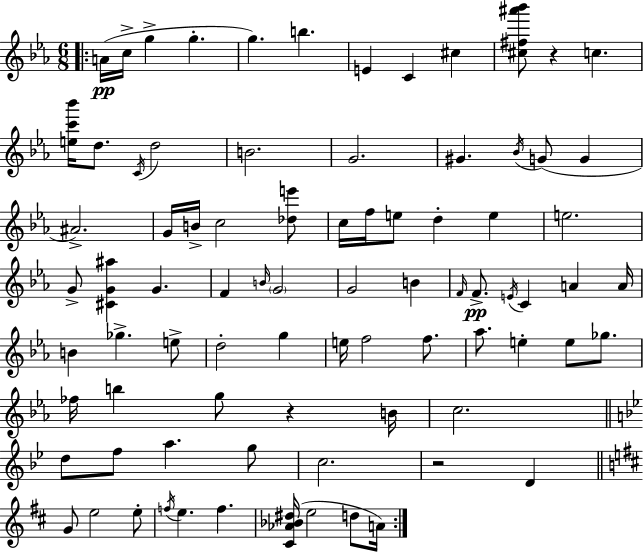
{
  \clef treble
  \numericTimeSignature
  \time 6/8
  \key ees \major
  \repeat volta 2 { \bar ".|:" a'16(\pp c''16-> g''4-> g''4.-. | g''4.) b''4. | e'4 c'4 cis''4 | <cis'' fis'' ais''' bes'''>8 r4 c''4. | \break <e'' c''' bes'''>16 d''8. \acciaccatura { c'16 } d''2 | b'2. | g'2. | gis'4. \acciaccatura { bes'16 } g'8( g'4 | \break ais'2.->) | g'16 b'16-> c''2 <des'' e'''>8 | c''16 f''16 e''8 d''4-. e''4 | e''2. | \break g'8-> <cis' g' ais''>4 g'4. | f'4 \grace { b'16 } \parenthesize g'2 | g'2 b'4 | \grace { f'16 }\pp f'8.-> \acciaccatura { e'16 } c'4 a'4 a'16 | \break b'4 ges''4.-> e''8-> | d''2-. g''4 | e''16 f''2 f''8. | aes''8. e''4-. e''8 ges''8. | \break fes''16 b''4 g''8 r4 b'16 | c''2. | \bar "||" \break \key bes \major d''8 f''8 a''4. g''8 | c''2. | r2 d'4 | \bar "||" \break \key b \minor g'8 e''2 e''8-. | \acciaccatura { f''16 } e''4. f''4. | <cis' aes' bes' dis''>16( e''2 d''8 a'16) | }
}